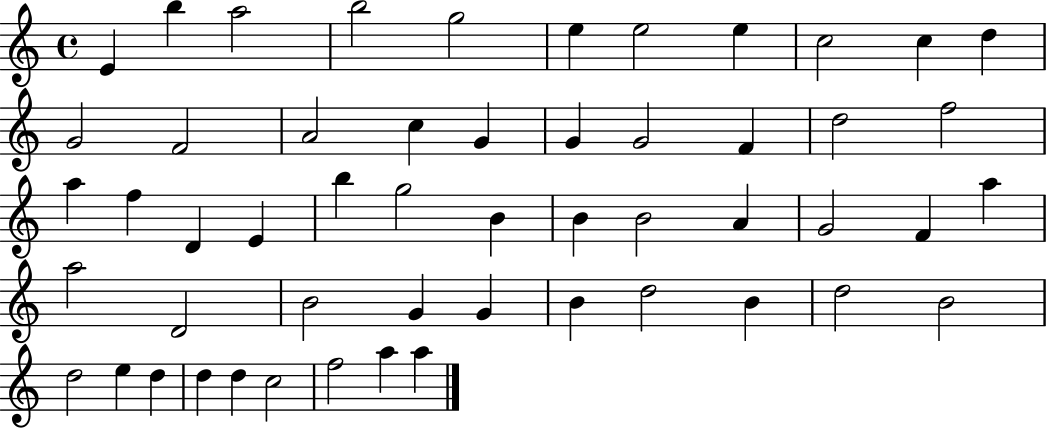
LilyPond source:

{
  \clef treble
  \time 4/4
  \defaultTimeSignature
  \key c \major
  e'4 b''4 a''2 | b''2 g''2 | e''4 e''2 e''4 | c''2 c''4 d''4 | \break g'2 f'2 | a'2 c''4 g'4 | g'4 g'2 f'4 | d''2 f''2 | \break a''4 f''4 d'4 e'4 | b''4 g''2 b'4 | b'4 b'2 a'4 | g'2 f'4 a''4 | \break a''2 d'2 | b'2 g'4 g'4 | b'4 d''2 b'4 | d''2 b'2 | \break d''2 e''4 d''4 | d''4 d''4 c''2 | f''2 a''4 a''4 | \bar "|."
}